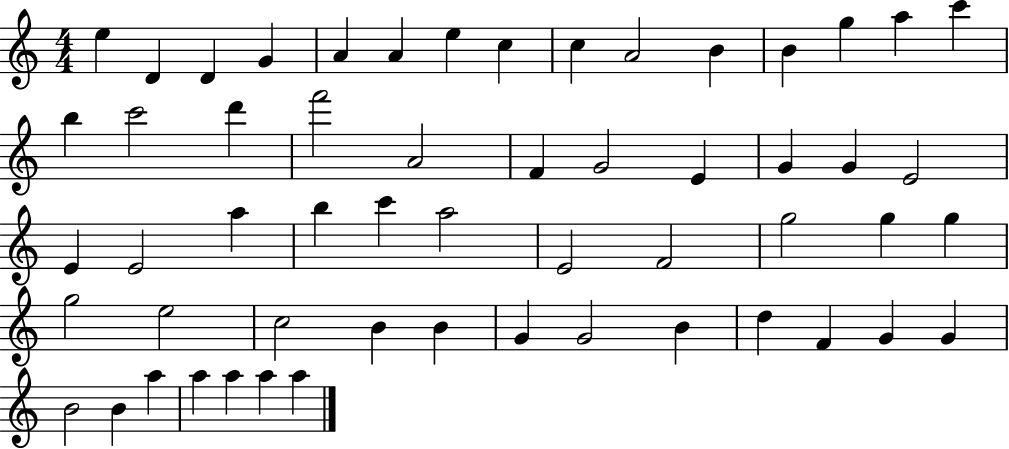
E5/q D4/q D4/q G4/q A4/q A4/q E5/q C5/q C5/q A4/h B4/q B4/q G5/q A5/q C6/q B5/q C6/h D6/q F6/h A4/h F4/q G4/h E4/q G4/q G4/q E4/h E4/q E4/h A5/q B5/q C6/q A5/h E4/h F4/h G5/h G5/q G5/q G5/h E5/h C5/h B4/q B4/q G4/q G4/h B4/q D5/q F4/q G4/q G4/q B4/h B4/q A5/q A5/q A5/q A5/q A5/q